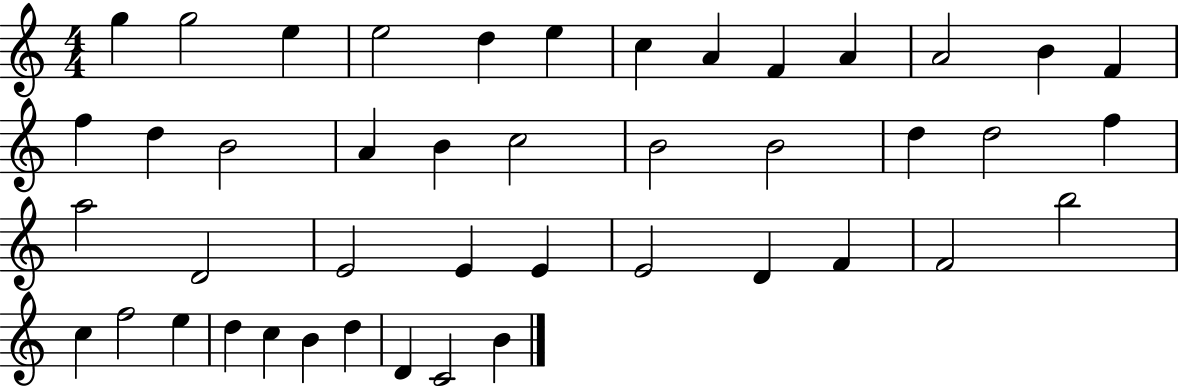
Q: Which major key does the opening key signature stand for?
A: C major